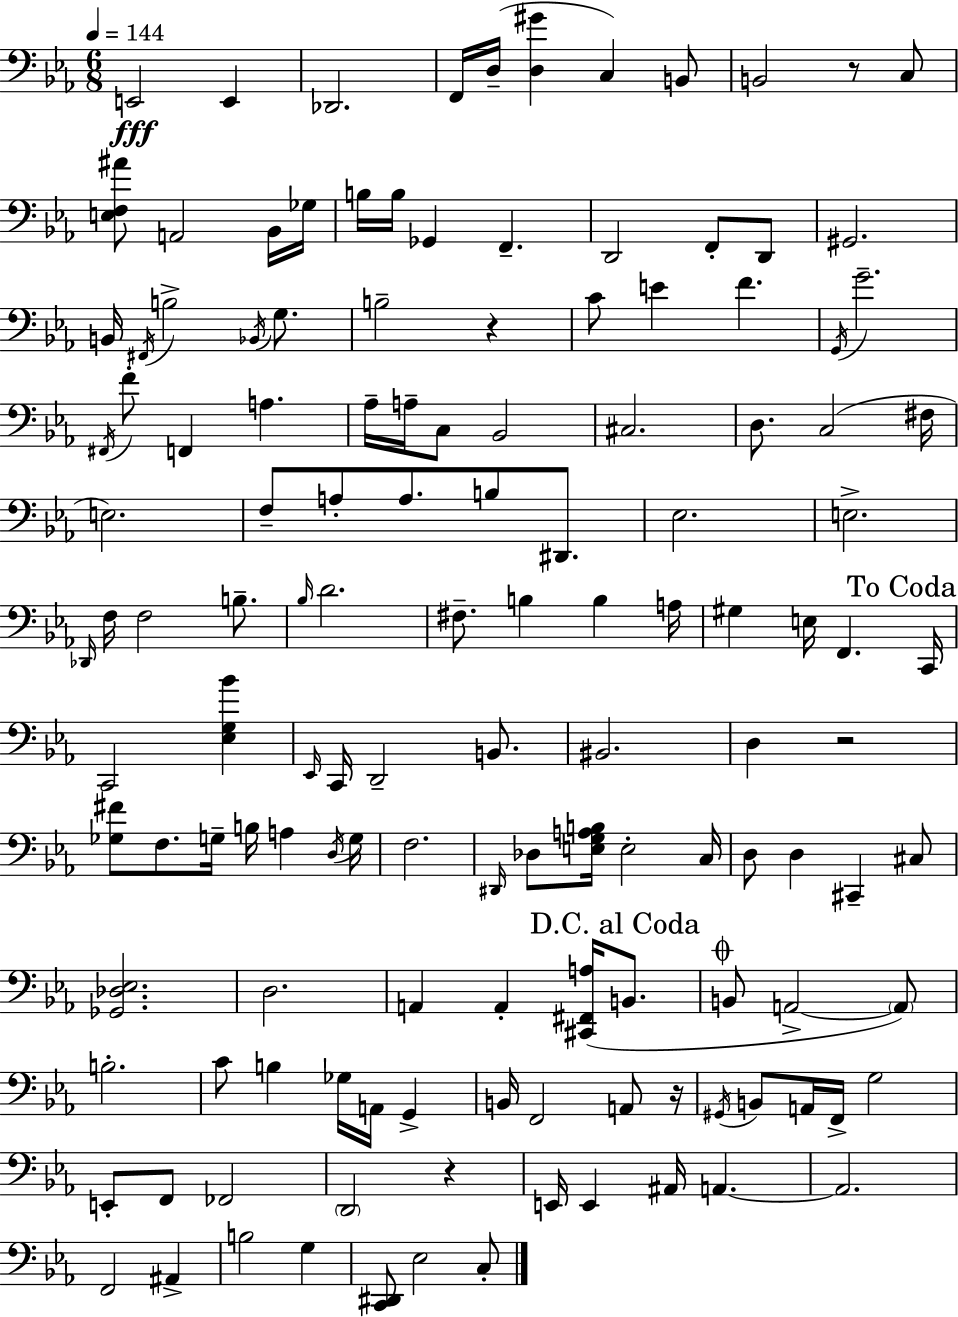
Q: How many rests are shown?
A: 5